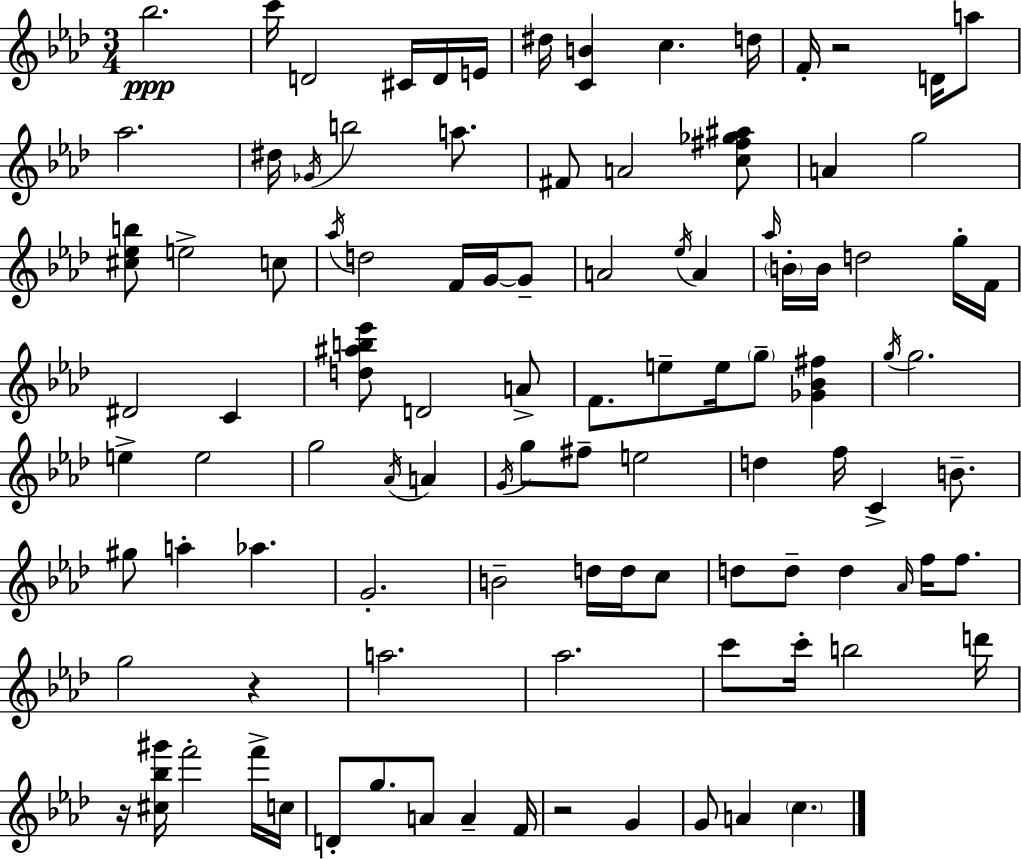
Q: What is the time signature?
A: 3/4